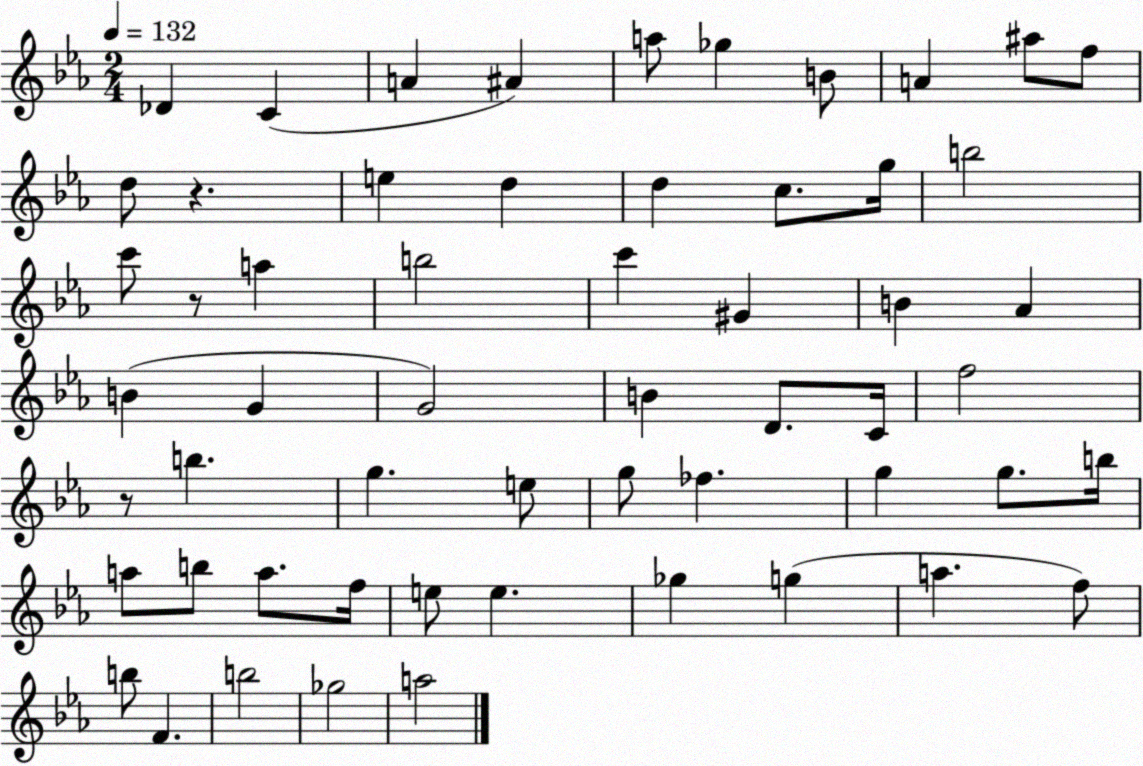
X:1
T:
M:2/4
L:1/8
Q:1/4=132
K:Eb
_D2 (C2 | =A2 ^A2) | =a _g2 =B | =A2 ^a f |
d z3 | =e2 d2 | d2 c3/2 g/2 | =b4 |
c' z =a2 | =b4 | c'2 ^G2 | =B2 A2 |
(=B2 G2 | G4) | =B2 D3/2 C/2 | f4 |
z =b3 | g3 =e | g _f3 | g2 g3/2 =b/2 |
=a =b =a3/2 f/2 | =e =e3 | _g2 (=g2 | =a3 f) |
=b F3 | =b4 | _g4 | =a4 |]